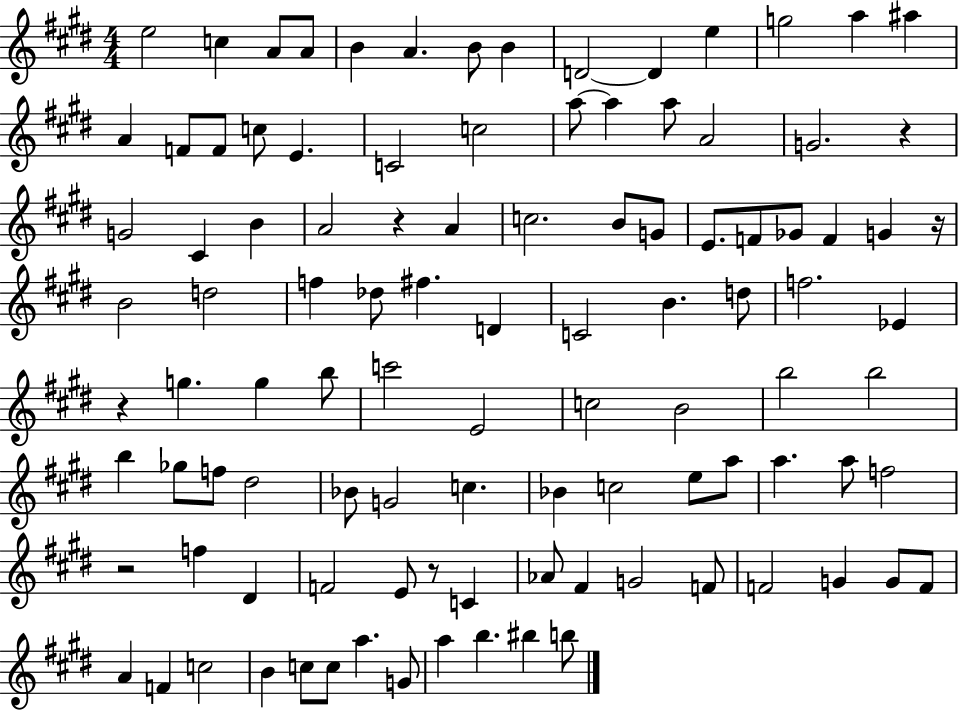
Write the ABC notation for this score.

X:1
T:
M:4/4
L:1/8
K:E
e4 =c2 A A | B2 A3 B B2 | =D4- =D2 e2 | =g4 a2 ^a2 |
A2 =F =F =c E3 | =C4 =c4 | a- a2 a A4 | =G6 z2 |
=G4 C2 B2 | A4 z2 A2 | =c6 B =G | E3/2 =F _G =F2 =G2 z/2 |
B4 =d4 | =f2 _d ^f3 =D2 | =C4 B3 =d | =f6 _E2 |
z2 =g3 =g2 b | =c'4 E4 | =c4 B4 | b4 b4 |
b2 _g =f d4 | _B =G4 =c3 | _B2 =c4 e a | a3 a =f4 |
z4 =f2 D2 | =F4 E z =C2 | _A F2 =G4 =F | =F4 =G2 =G =F |
A2 =F2 =c4 | B2 =c =c a3 =G | a2 b3 ^b2 =b |]